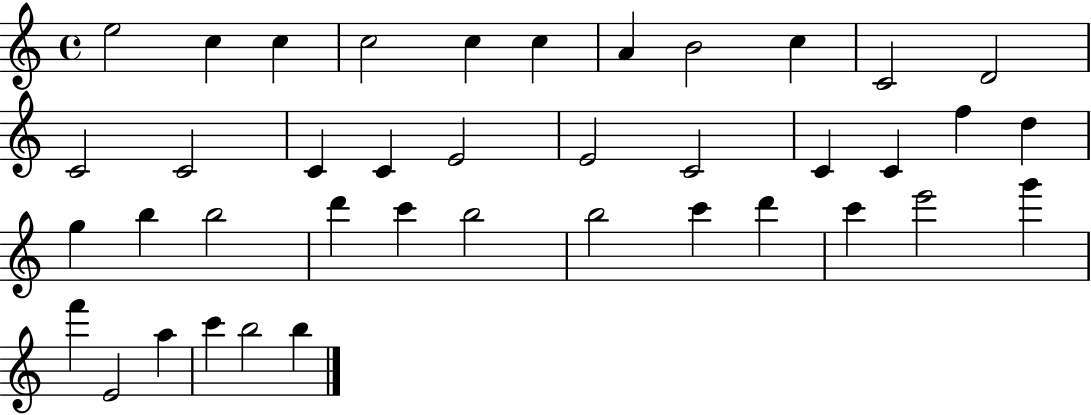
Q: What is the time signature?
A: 4/4